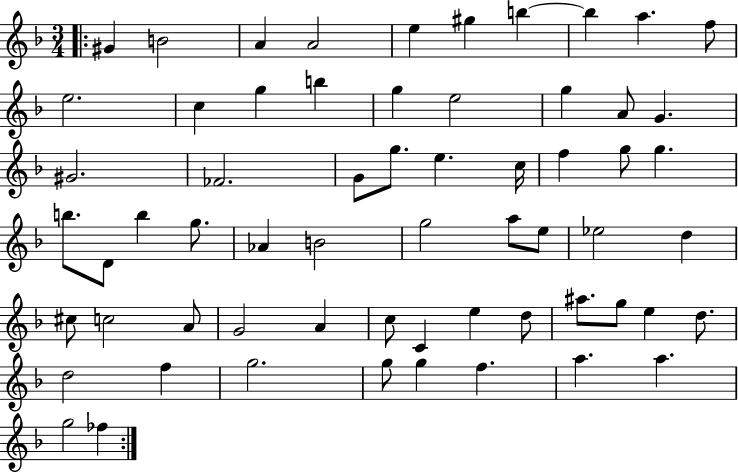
{
  \clef treble
  \numericTimeSignature
  \time 3/4
  \key f \major
  \repeat volta 2 { \bar ".|:" gis'4 b'2 | a'4 a'2 | e''4 gis''4 b''4~ | b''4 a''4. f''8 | \break e''2. | c''4 g''4 b''4 | g''4 e''2 | g''4 a'8 g'4. | \break gis'2. | fes'2. | g'8 g''8. e''4. c''16 | f''4 g''8 g''4. | \break b''8. d'8 b''4 g''8. | aes'4 b'2 | g''2 a''8 e''8 | ees''2 d''4 | \break cis''8 c''2 a'8 | g'2 a'4 | c''8 c'4 e''4 d''8 | ais''8. g''8 e''4 d''8. | \break d''2 f''4 | g''2. | g''8 g''4 f''4. | a''4. a''4. | \break g''2 fes''4 | }
}